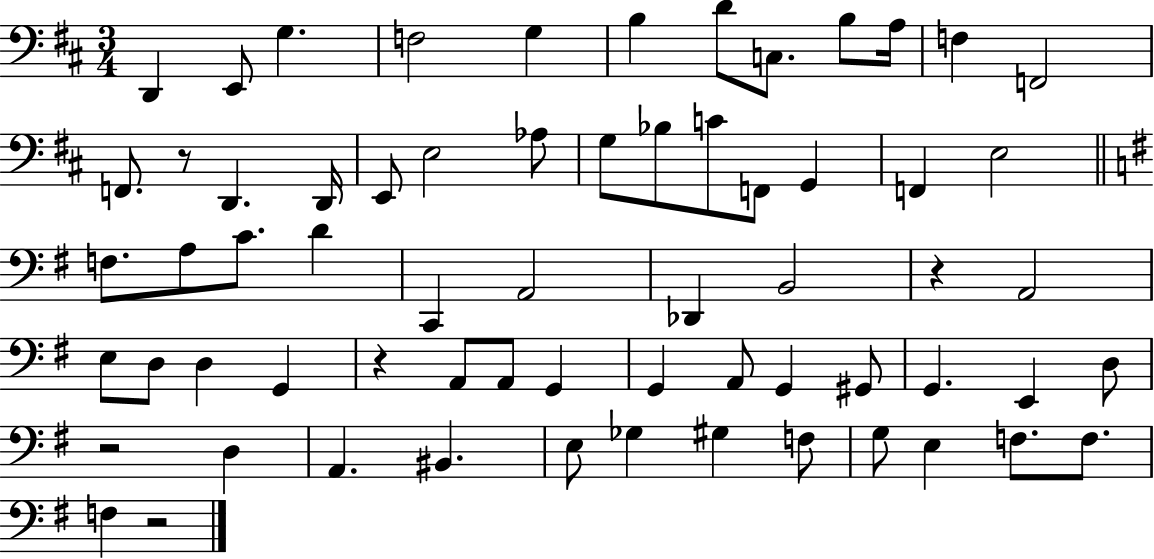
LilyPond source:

{
  \clef bass
  \numericTimeSignature
  \time 3/4
  \key d \major
  d,4 e,8 g4. | f2 g4 | b4 d'8 c8. b8 a16 | f4 f,2 | \break f,8. r8 d,4. d,16 | e,8 e2 aes8 | g8 bes8 c'8 f,8 g,4 | f,4 e2 | \break \bar "||" \break \key e \minor f8. a8 c'8. d'4 | c,4 a,2 | des,4 b,2 | r4 a,2 | \break e8 d8 d4 g,4 | r4 a,8 a,8 g,4 | g,4 a,8 g,4 gis,8 | g,4. e,4 d8 | \break r2 d4 | a,4. bis,4. | e8 ges4 gis4 f8 | g8 e4 f8. f8. | \break f4 r2 | \bar "|."
}